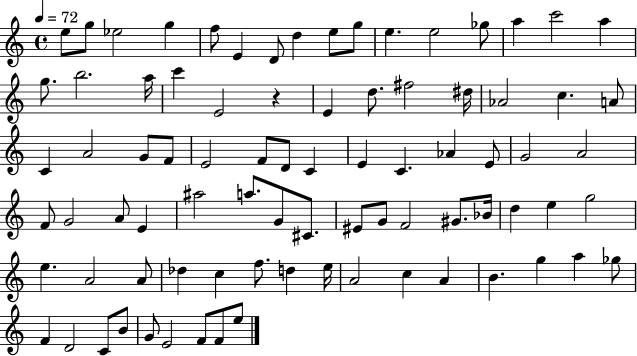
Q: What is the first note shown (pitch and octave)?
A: E5